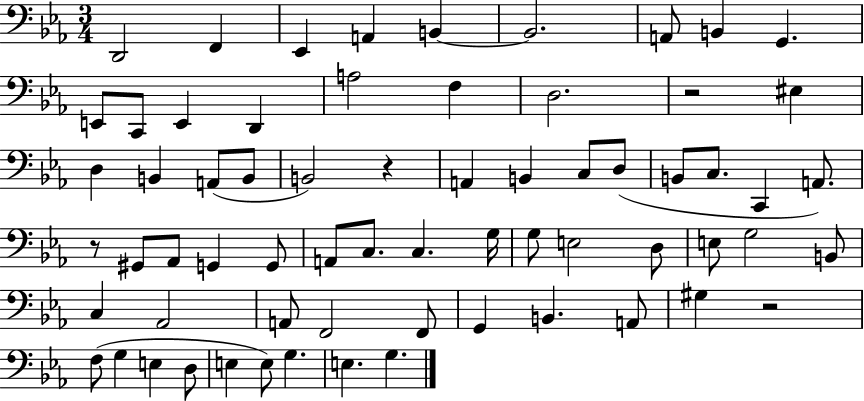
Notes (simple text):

D2/h F2/q Eb2/q A2/q B2/q B2/h. A2/e B2/q G2/q. E2/e C2/e E2/q D2/q A3/h F3/q D3/h. R/h E#3/q D3/q B2/q A2/e B2/e B2/h R/q A2/q B2/q C3/e D3/e B2/e C3/e. C2/q A2/e. R/e G#2/e Ab2/e G2/q G2/e A2/e C3/e. C3/q. G3/s G3/e E3/h D3/e E3/e G3/h B2/e C3/q Ab2/h A2/e F2/h F2/e G2/q B2/q. A2/e G#3/q R/h F3/e G3/q E3/q D3/e E3/q E3/e G3/q. E3/q. G3/q.